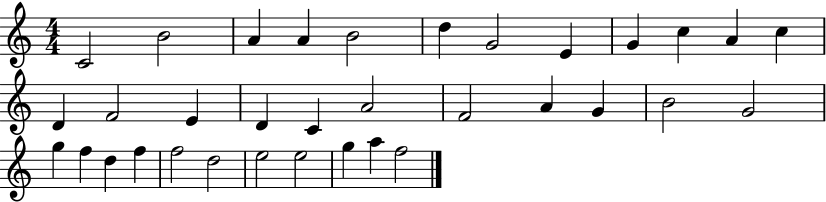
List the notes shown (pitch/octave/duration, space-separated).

C4/h B4/h A4/q A4/q B4/h D5/q G4/h E4/q G4/q C5/q A4/q C5/q D4/q F4/h E4/q D4/q C4/q A4/h F4/h A4/q G4/q B4/h G4/h G5/q F5/q D5/q F5/q F5/h D5/h E5/h E5/h G5/q A5/q F5/h